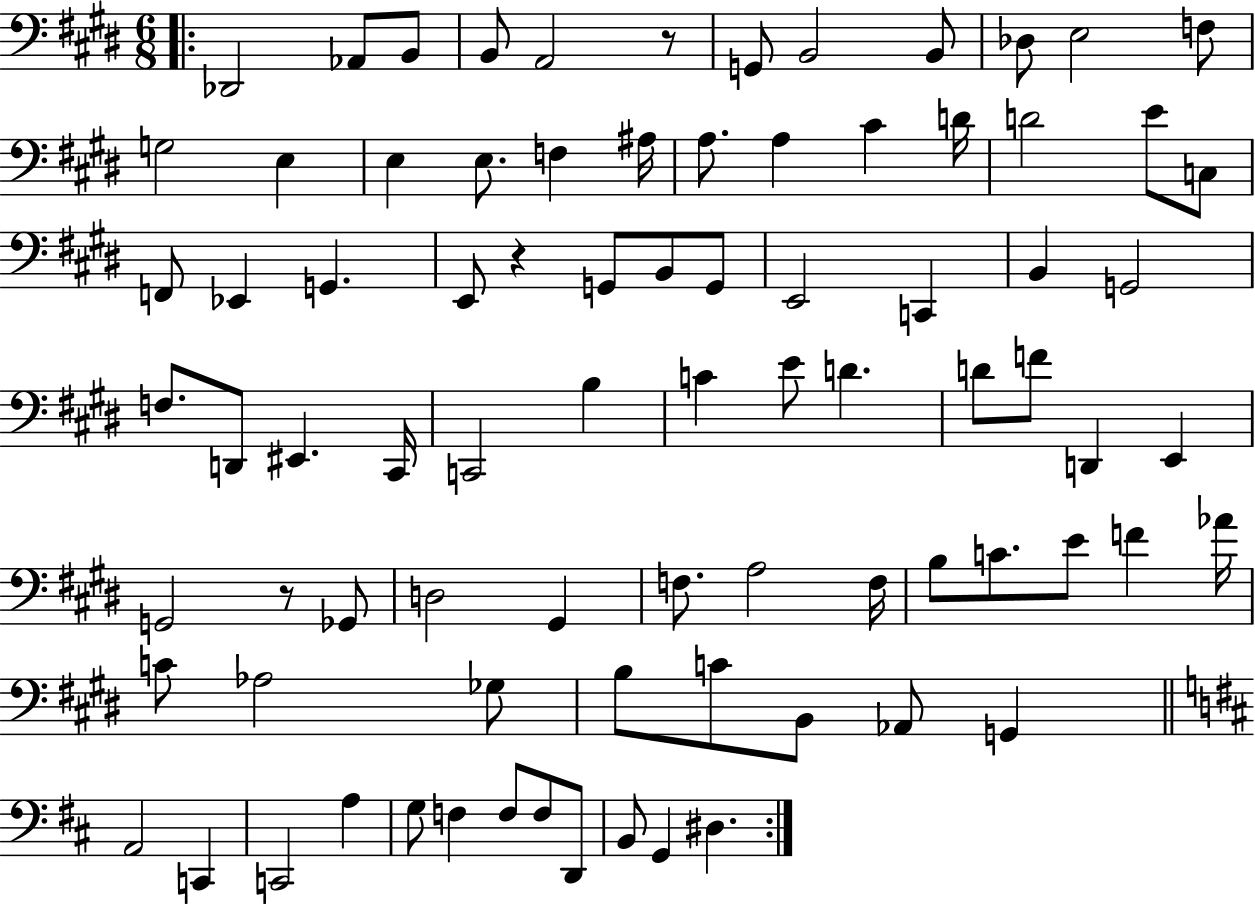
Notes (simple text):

Db2/h Ab2/e B2/e B2/e A2/h R/e G2/e B2/h B2/e Db3/e E3/h F3/e G3/h E3/q E3/q E3/e. F3/q A#3/s A3/e. A3/q C#4/q D4/s D4/h E4/e C3/e F2/e Eb2/q G2/q. E2/e R/q G2/e B2/e G2/e E2/h C2/q B2/q G2/h F3/e. D2/e E#2/q. C#2/s C2/h B3/q C4/q E4/e D4/q. D4/e F4/e D2/q E2/q G2/h R/e Gb2/e D3/h G#2/q F3/e. A3/h F3/s B3/e C4/e. E4/e F4/q Ab4/s C4/e Ab3/h Gb3/e B3/e C4/e B2/e Ab2/e G2/q A2/h C2/q C2/h A3/q G3/e F3/q F3/e F3/e D2/e B2/e G2/q D#3/q.